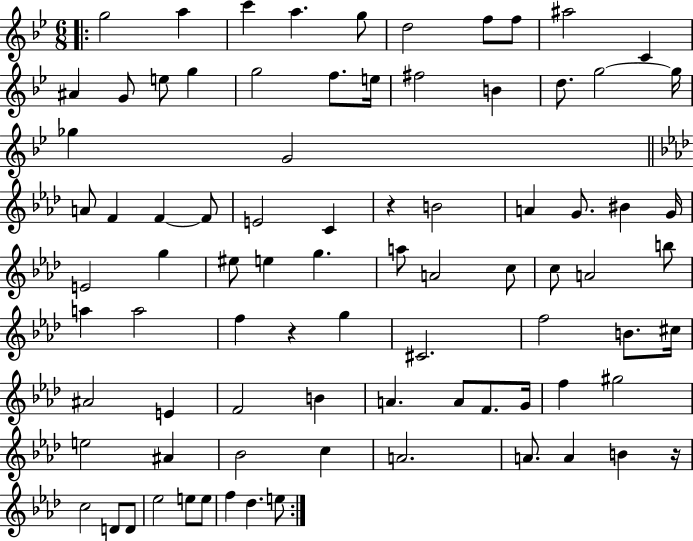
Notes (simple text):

G5/h A5/q C6/q A5/q. G5/e D5/h F5/e F5/e A#5/h C4/q A#4/q G4/e E5/e G5/q G5/h F5/e. E5/s F#5/h B4/q D5/e. G5/h G5/s Gb5/q G4/h A4/e F4/q F4/q F4/e E4/h C4/q R/q B4/h A4/q G4/e. B#4/q G4/s E4/h G5/q E#5/e E5/q G5/q. A5/e A4/h C5/e C5/e A4/h B5/e A5/q A5/h F5/q R/q G5/q C#4/h. F5/h B4/e. C#5/s A#4/h E4/q F4/h B4/q A4/q. A4/e F4/e. G4/s F5/q G#5/h E5/h A#4/q Bb4/h C5/q A4/h. A4/e. A4/q B4/q R/s C5/h D4/e D4/e Eb5/h E5/e E5/e F5/q Db5/q. E5/e